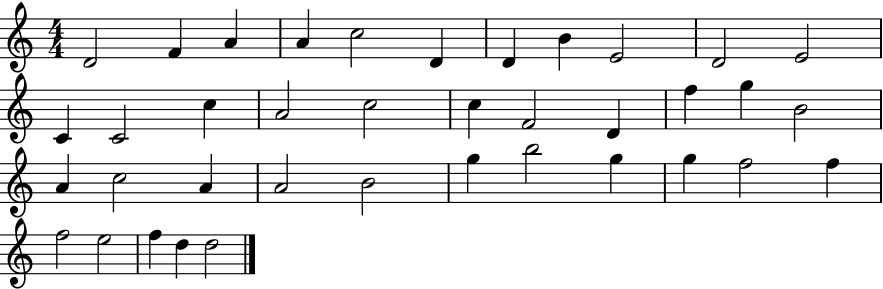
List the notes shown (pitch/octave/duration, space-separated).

D4/h F4/q A4/q A4/q C5/h D4/q D4/q B4/q E4/h D4/h E4/h C4/q C4/h C5/q A4/h C5/h C5/q F4/h D4/q F5/q G5/q B4/h A4/q C5/h A4/q A4/h B4/h G5/q B5/h G5/q G5/q F5/h F5/q F5/h E5/h F5/q D5/q D5/h